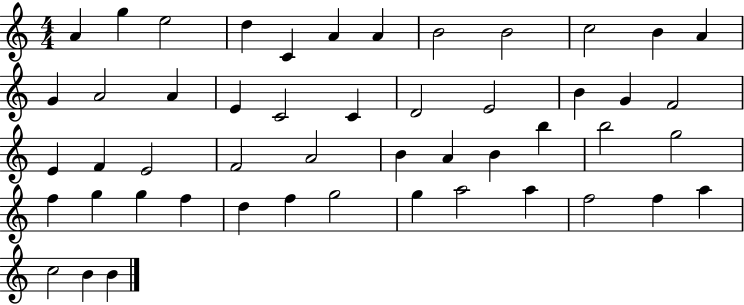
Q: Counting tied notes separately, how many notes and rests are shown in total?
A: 50